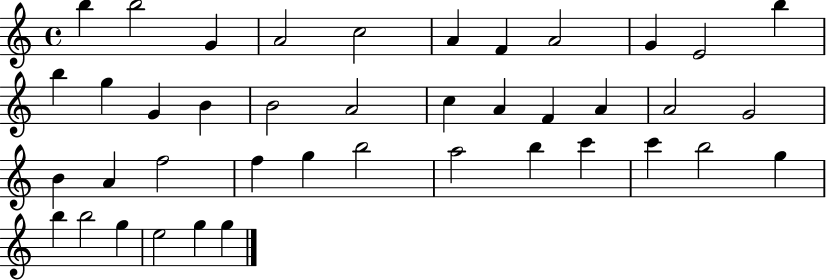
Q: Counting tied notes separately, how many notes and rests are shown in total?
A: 41